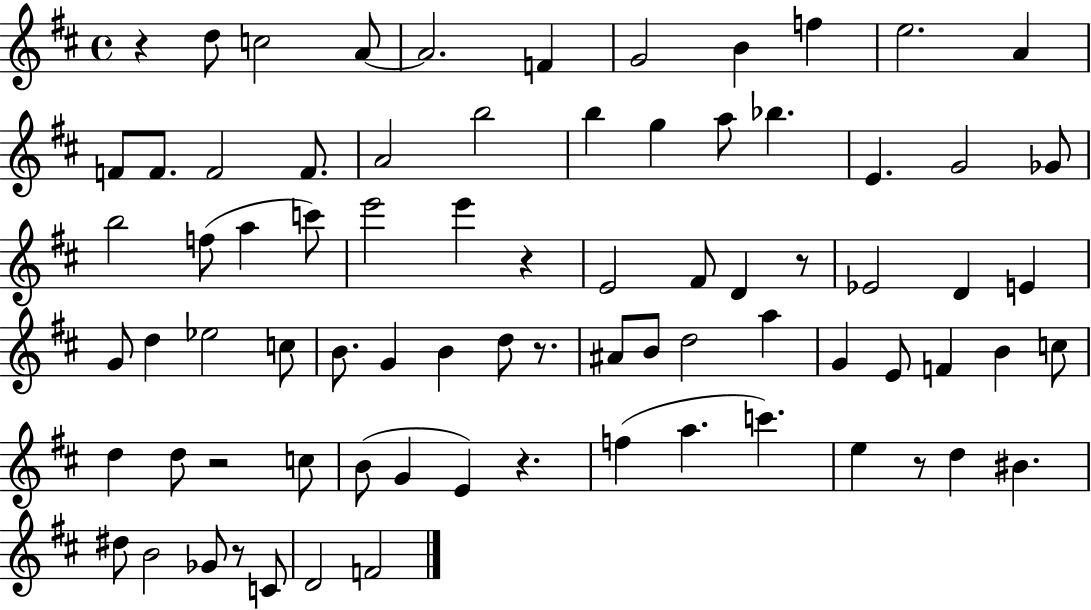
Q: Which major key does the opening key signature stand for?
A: D major